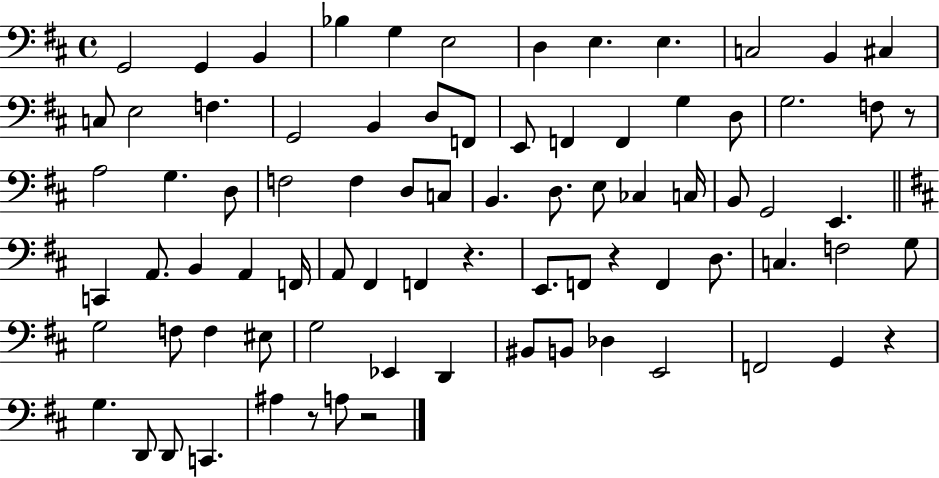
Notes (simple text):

G2/h G2/q B2/q Bb3/q G3/q E3/h D3/q E3/q. E3/q. C3/h B2/q C#3/q C3/e E3/h F3/q. G2/h B2/q D3/e F2/e E2/e F2/q F2/q G3/q D3/e G3/h. F3/e R/e A3/h G3/q. D3/e F3/h F3/q D3/e C3/e B2/q. D3/e. E3/e Cb3/q C3/s B2/e G2/h E2/q. C2/q A2/e. B2/q A2/q F2/s A2/e F#2/q F2/q R/q. E2/e. F2/e R/q F2/q D3/e. C3/q. F3/h G3/e G3/h F3/e F3/q E#3/e G3/h Eb2/q D2/q B#2/e B2/e Db3/q E2/h F2/h G2/q R/q G3/q. D2/e D2/e C2/q. A#3/q R/e A3/e R/h